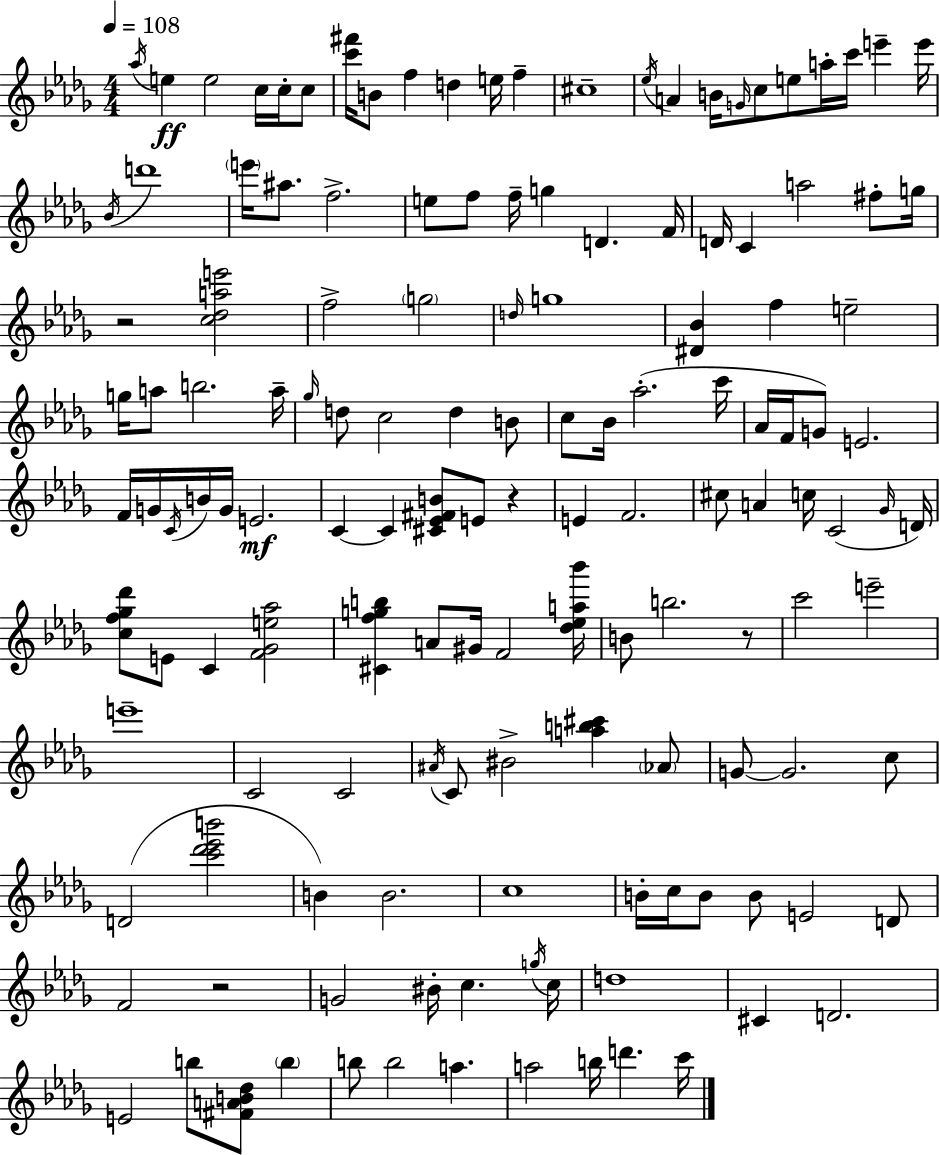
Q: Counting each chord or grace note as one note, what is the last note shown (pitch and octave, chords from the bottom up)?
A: C6